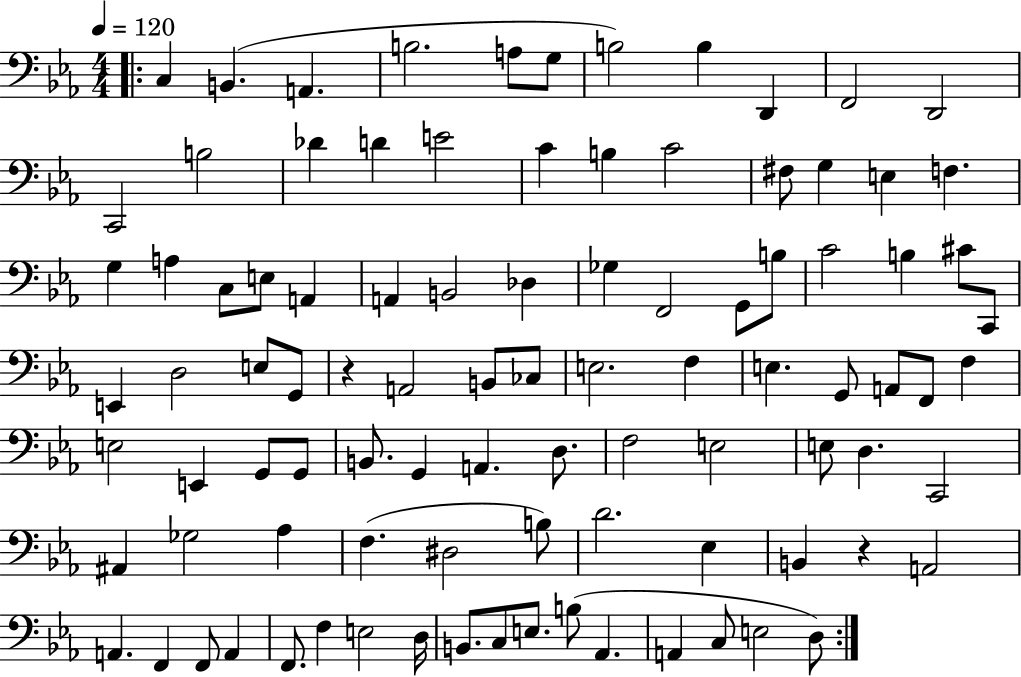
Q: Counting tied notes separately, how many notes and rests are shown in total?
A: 95